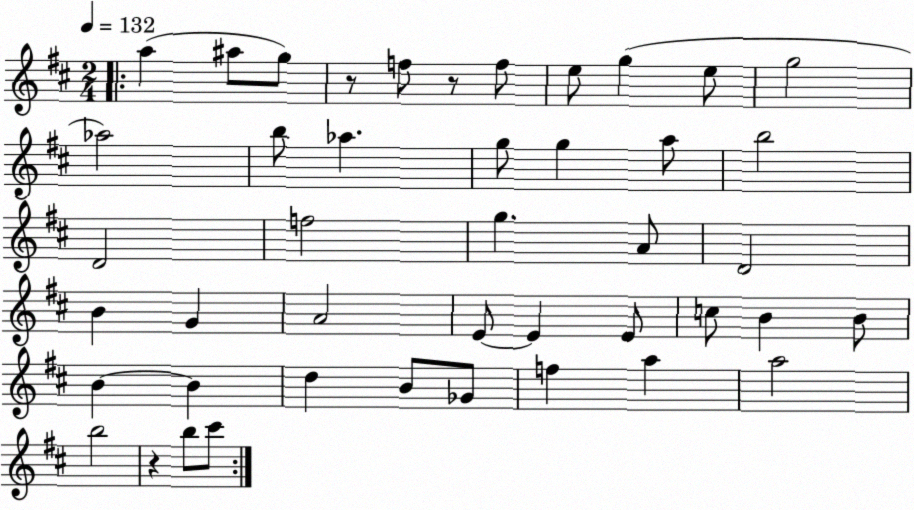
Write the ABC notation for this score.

X:1
T:
M:2/4
L:1/8
Q:1/4=132
K:D
|: (a2 ^a g) | z =f z =f | e (g2 e | g4 |
_a4) | b _a3 | g g2 a | b4 |
D4 | =f4 | g3 A | D4 |
B2 G2 | A4 | E- E2 E | =c B2 B |
B2- B2 | d2 B _G | =f2 a2 | a4 |
b4 | z2 b c' :|